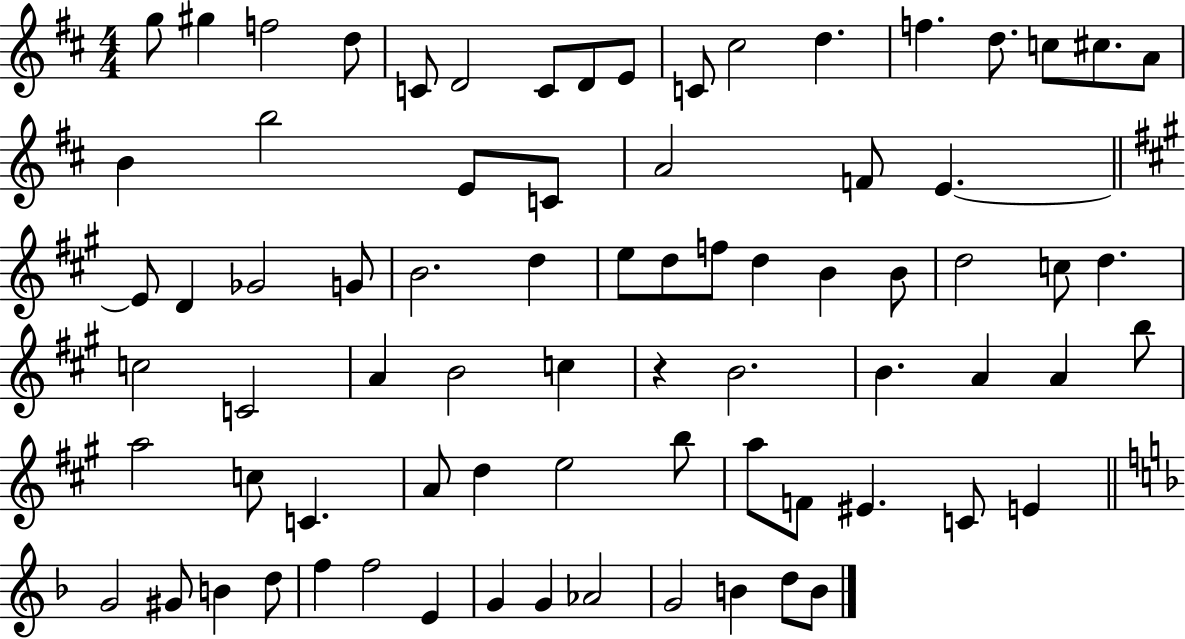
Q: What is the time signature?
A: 4/4